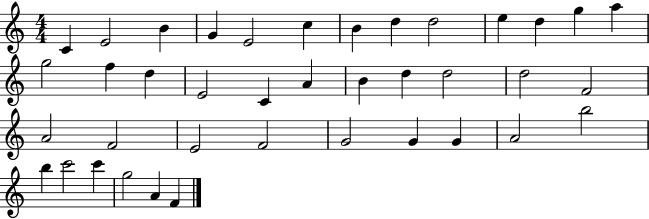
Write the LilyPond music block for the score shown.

{
  \clef treble
  \numericTimeSignature
  \time 4/4
  \key c \major
  c'4 e'2 b'4 | g'4 e'2 c''4 | b'4 d''4 d''2 | e''4 d''4 g''4 a''4 | \break g''2 f''4 d''4 | e'2 c'4 a'4 | b'4 d''4 d''2 | d''2 f'2 | \break a'2 f'2 | e'2 f'2 | g'2 g'4 g'4 | a'2 b''2 | \break b''4 c'''2 c'''4 | g''2 a'4 f'4 | \bar "|."
}